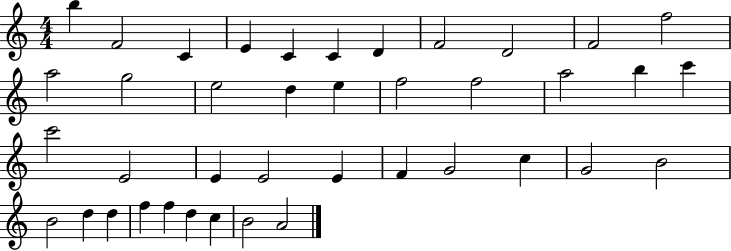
B5/q F4/h C4/q E4/q C4/q C4/q D4/q F4/h D4/h F4/h F5/h A5/h G5/h E5/h D5/q E5/q F5/h F5/h A5/h B5/q C6/q C6/h E4/h E4/q E4/h E4/q F4/q G4/h C5/q G4/h B4/h B4/h D5/q D5/q F5/q F5/q D5/q C5/q B4/h A4/h